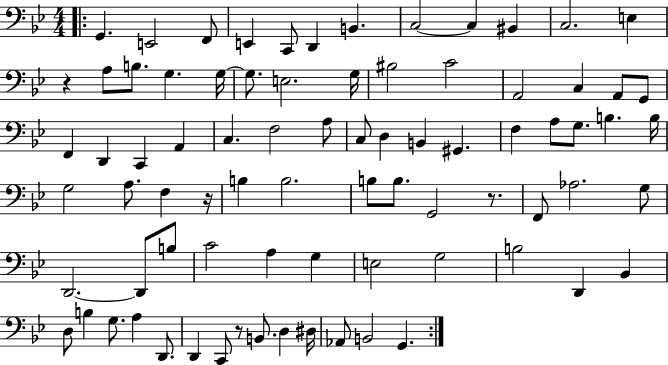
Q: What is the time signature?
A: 4/4